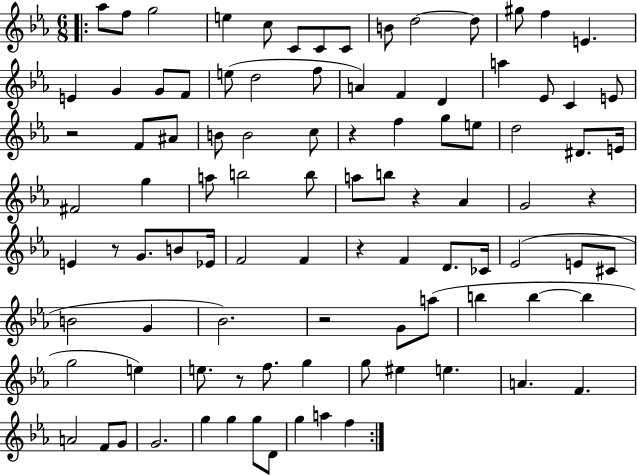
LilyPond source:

{
  \clef treble
  \numericTimeSignature
  \time 6/8
  \key ees \major
  \repeat volta 2 { \bar ".|:" aes''8 f''8 g''2 | e''4 c''8 c'8 c'8 c'8 | b'8 d''2~ d''8 | gis''8 f''4 e'4. | \break e'4 g'4 g'8 f'8 | e''8( d''2 f''8 | a'4) f'4 d'4 | a''4 ees'8 c'4 e'8 | \break r2 f'8 ais'8 | b'8 b'2 c''8 | r4 f''4 g''8 e''8 | d''2 dis'8. e'16 | \break fis'2 g''4 | a''8 b''2 b''8 | a''8 b''8 r4 aes'4 | g'2 r4 | \break e'4 r8 g'8. b'8 ees'16 | f'2 f'4 | r4 f'4 d'8. ces'16 | ees'2( e'8 cis'8 | \break b'2 g'4 | bes'2.) | r2 g'8 a''8( | b''4 b''4~ b''4 | \break g''2 e''4) | e''8. r8 f''8. g''4 | g''8 eis''4 e''4. | a'4. f'4. | \break a'2 f'8 g'8 | g'2. | g''4 g''4 g''8 d'8 | g''4 a''4 f''4 | \break }
}